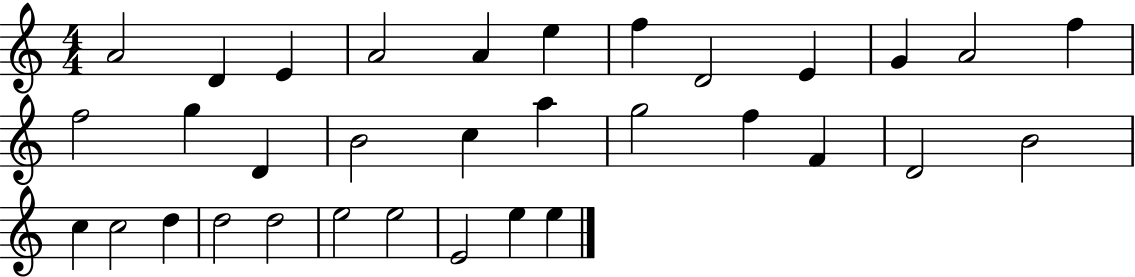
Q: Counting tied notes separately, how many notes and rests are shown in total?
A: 33